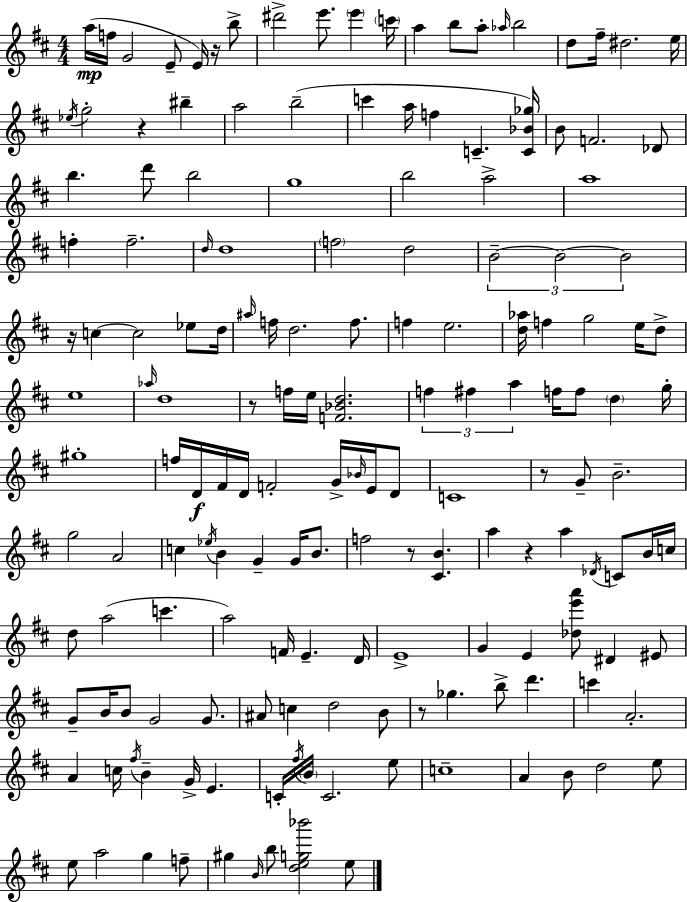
{
  \clef treble
  \numericTimeSignature
  \time 4/4
  \key d \major
  a''16(\mp f''16 g'2 e'8-- e'16) r16 b''8-> | dis'''2-> e'''8. \parenthesize e'''4 \parenthesize c'''16 | a''4 b''8 a''8-. \grace { aes''16 } b''2 | d''8 fis''16-- dis''2. e''16 | \break \acciaccatura { ees''16 } g''2-. r4 bis''4-- | a''2 b''2--( | c'''4 a''16 f''4 c'4.-- <c' bes' ges''>16) | b'8 f'2. des'8 | \break b''4. d'''8 b''2 | g''1 | b''2 a''2-> | a''1 | \break f''4-. f''2.-- | \grace { d''16 } d''1 | \parenthesize f''2 d''2 | \tuplet 3/2 { b'2--~ b'2~ b'2 } | \break r16 c''4~ c''2 ees''8 d''16 | \grace { ais''16 } f''16 d''2. f''8. | f''4 e''2. | <d'' aes''>16 f''4 g''2 e''16 d''8-> | \break e''1 | \grace { aes''16 } d''1 | r8 f''16 e''16 <f' bes' d''>2. | \tuplet 3/2 { f''4 fis''4 a''4 } f''16 f''8 \parenthesize d''4 g''16-. | \break gis''1-. | f''16 d'16\f fis'16 d'16 f'2-. g'16-> \grace { bes'16 } e'16 d'8 | c'1 | r8 g'8-- b'2.-- | \break g''2 a'2 | c''4 \acciaccatura { ees''16 } b'4 g'4-- g'16 b'8. | f''2 r8 <cis' b'>4. | a''4 r4 a''4 \acciaccatura { des'16 } c'8 b'16 c''16 | \break d''8 a''2( c'''4. | a''2) f'16 e'4.-- d'16 | e'1-> | g'4 e'4 <des'' e''' a'''>8 dis'4 eis'8 | \break g'8-- b'16 b'8 g'2 g'8. | ais'8 c''4 d''2 b'8 | r8 ges''4. b''8-> d'''4. | c'''4 a'2.-. | \break a'4 c''16 \acciaccatura { fis''16 } b'4-- g'16-> e'4. | c'16-. \acciaccatura { fis''16 } \parenthesize b'16 c'2. e''8 | c''1-- | a'4 b'8 d''2 e''8 | \break e''8 a''2 g''4 f''8-- | gis''4 \grace { b'16 } b''8 <d'' e'' g'' bes'''>2 e''8 | \bar "|."
}